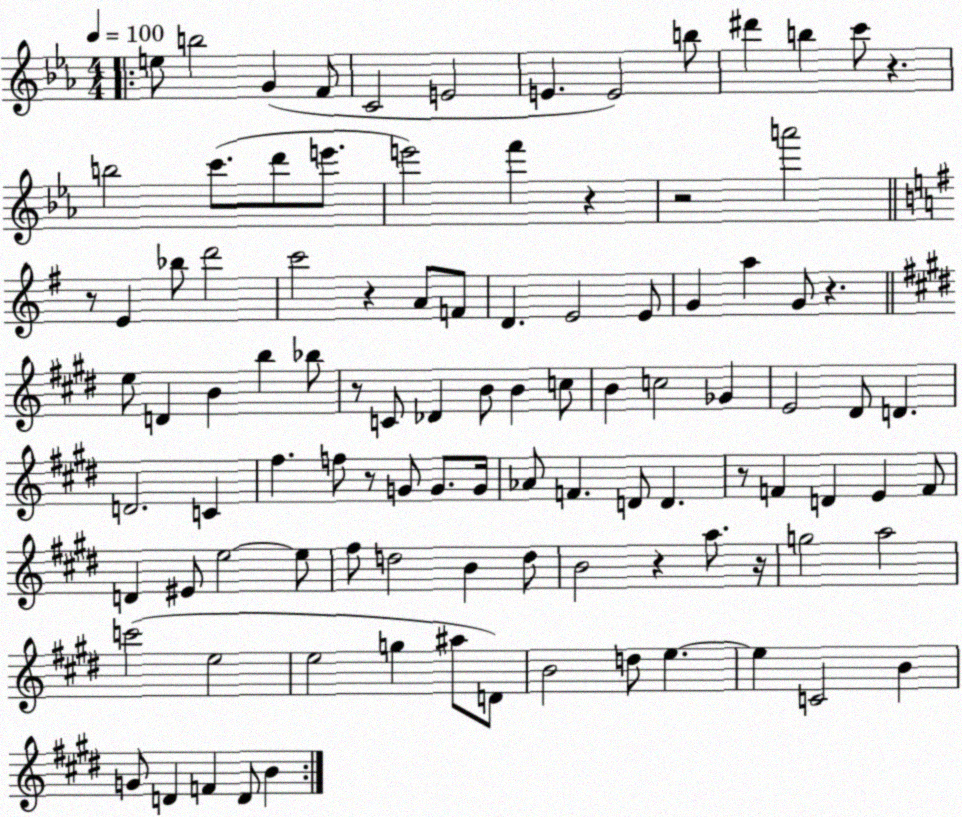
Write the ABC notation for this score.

X:1
T:
M:4/4
L:1/8
Q:1/4=100
K:Eb
|: =e =b4 (G2 F | C4 =E4 | =E3 =E4) =b | ^d'2 =b2 c' z3 |
=b4 (c'3/2 d' =e'3/2 | =e'4) f'2 z2 | z4 =a'4 ||
K:G
z E2 _b d'4 | c'4 z2 A =F | D3 E4 E | G2 a2 G z3 ||
K:E
e =D2 B2 b2 _b | z =C _D2 B B2 =c | B2 =c4 _G2 | E4 D =D3 |
=D6 =C2 | f3 =f z =G =G3/2 =G/2 | _A =F3 =D =D3 | z =F2 =D2 E2 =F |
=D2 ^E =e4- =e | f =d4 B2 =d | B4 z2 a3/2 z/2 | =g4 a4 |
(=c'4 e4 | e4 =g2 ^a =D) | B4 =d e3- | e2 =C4 B2 |
=G =D2 =F2 =D B2 :|